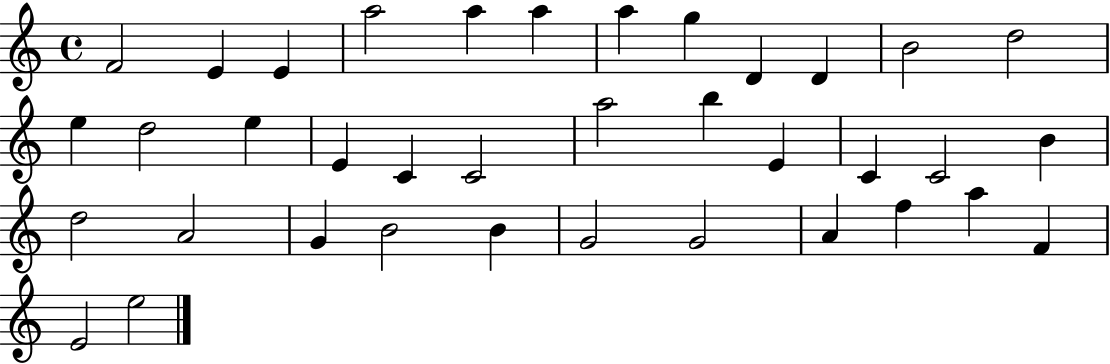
X:1
T:
M:C
L:1/8
K:C
F4 E2 E2 | a4 a2 a2 | a2 g2 D2 D2 | B4 d4 |
e2 d4 e2 | E2 C2 C4 | a4 b2 E2 | C2 C4 B2 |
d4 A4 | G2 B4 B2 | G4 G4 | A2 f2 a2 F2 |
E4 e4 |]